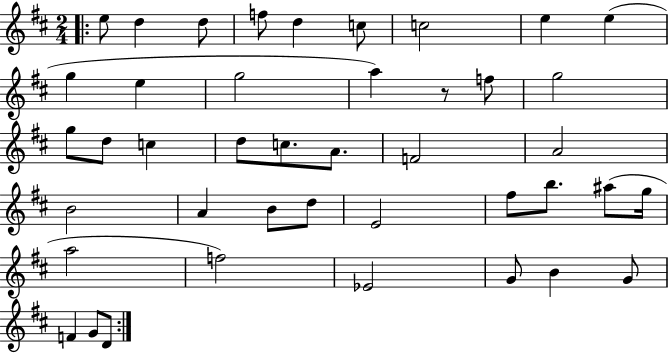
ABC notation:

X:1
T:
M:2/4
L:1/8
K:D
|: e d2 d | =f d2 =c | =c4 | e2 (e2 |
g2 e2 | g4 | a2) z =f | g4 |
g d =c2 | d =c3/2 A3/2 | =F4 | A4 |
B4 | A2 B d | E4 | f b3/2 (^a g/2 |
a4 | =f4) | _E4 | G B2 G |
=F2 G D :|